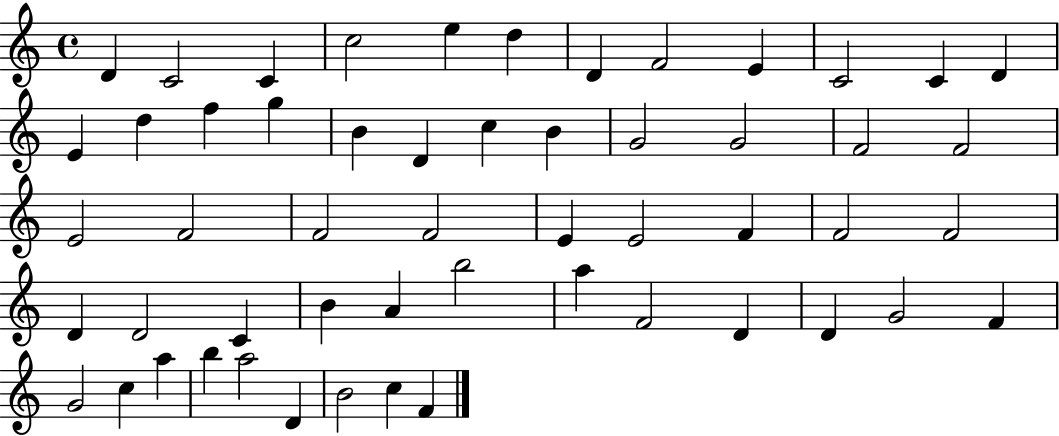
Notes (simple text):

D4/q C4/h C4/q C5/h E5/q D5/q D4/q F4/h E4/q C4/h C4/q D4/q E4/q D5/q F5/q G5/q B4/q D4/q C5/q B4/q G4/h G4/h F4/h F4/h E4/h F4/h F4/h F4/h E4/q E4/h F4/q F4/h F4/h D4/q D4/h C4/q B4/q A4/q B5/h A5/q F4/h D4/q D4/q G4/h F4/q G4/h C5/q A5/q B5/q A5/h D4/q B4/h C5/q F4/q